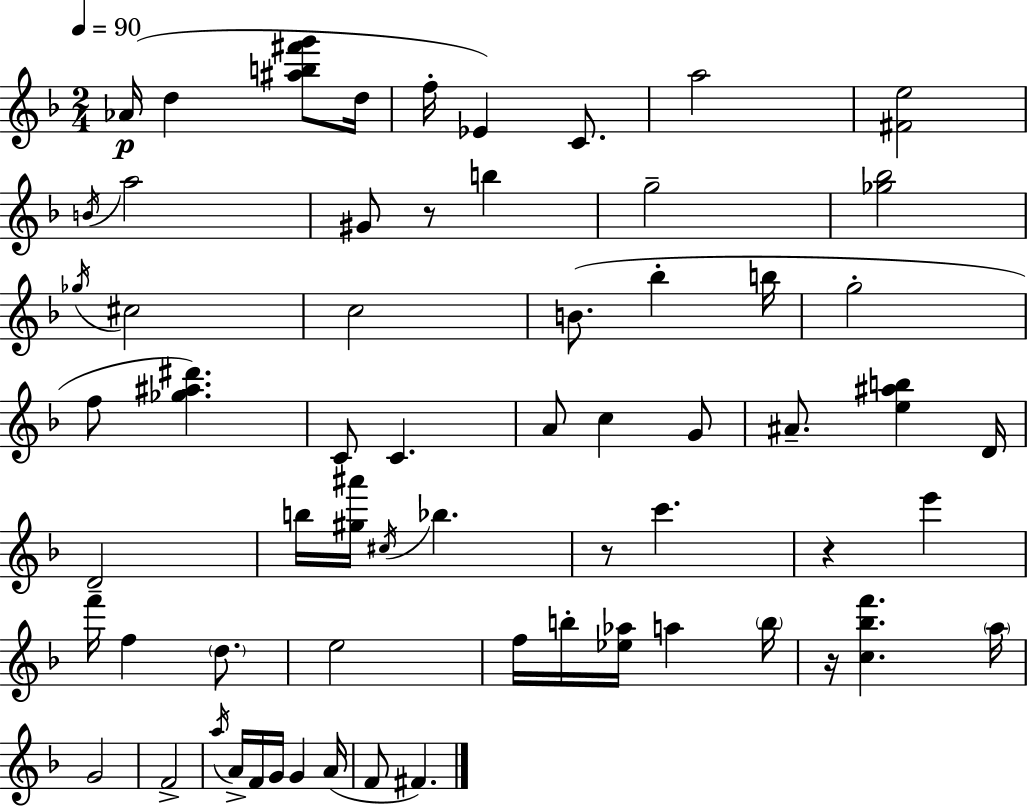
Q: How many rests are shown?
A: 4